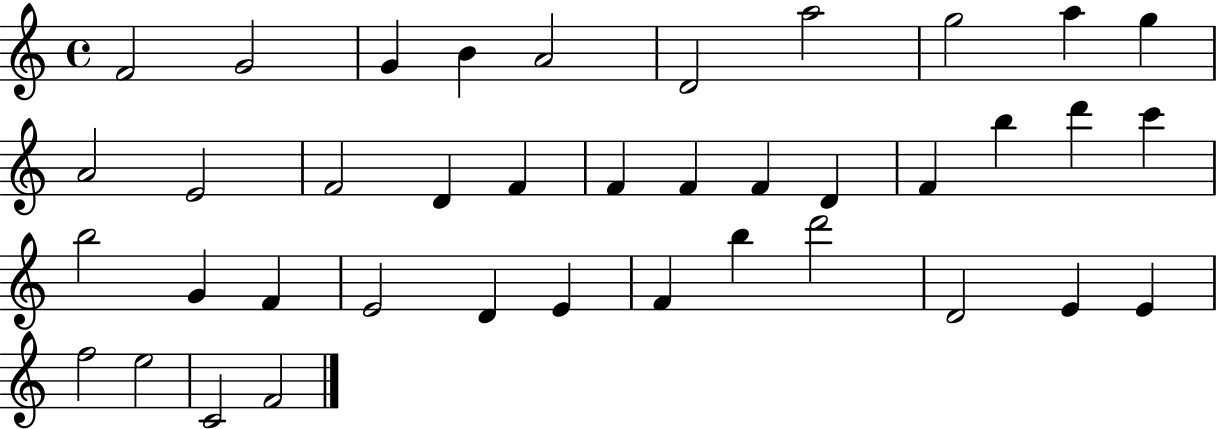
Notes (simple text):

F4/h G4/h G4/q B4/q A4/h D4/h A5/h G5/h A5/q G5/q A4/h E4/h F4/h D4/q F4/q F4/q F4/q F4/q D4/q F4/q B5/q D6/q C6/q B5/h G4/q F4/q E4/h D4/q E4/q F4/q B5/q D6/h D4/h E4/q E4/q F5/h E5/h C4/h F4/h